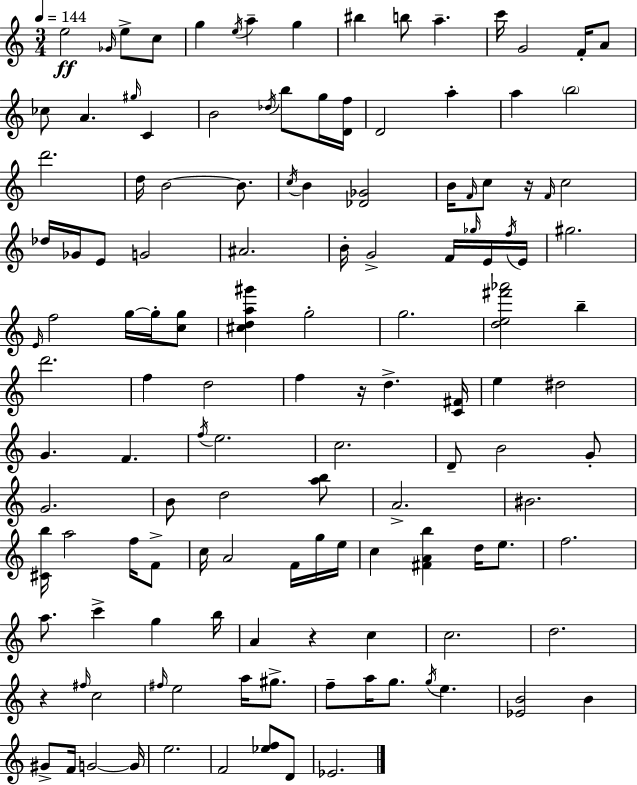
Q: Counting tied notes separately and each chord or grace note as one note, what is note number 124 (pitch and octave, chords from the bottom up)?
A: G4